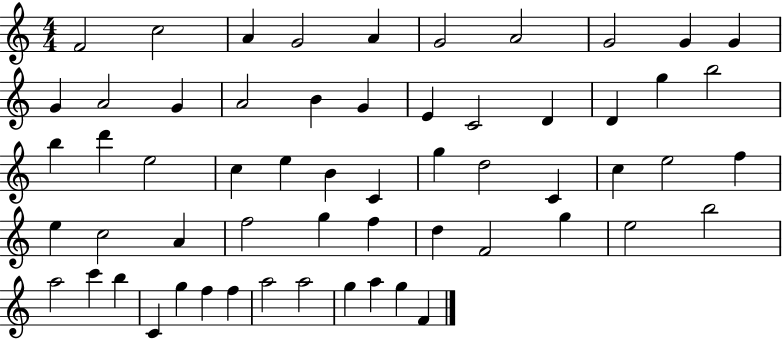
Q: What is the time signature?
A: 4/4